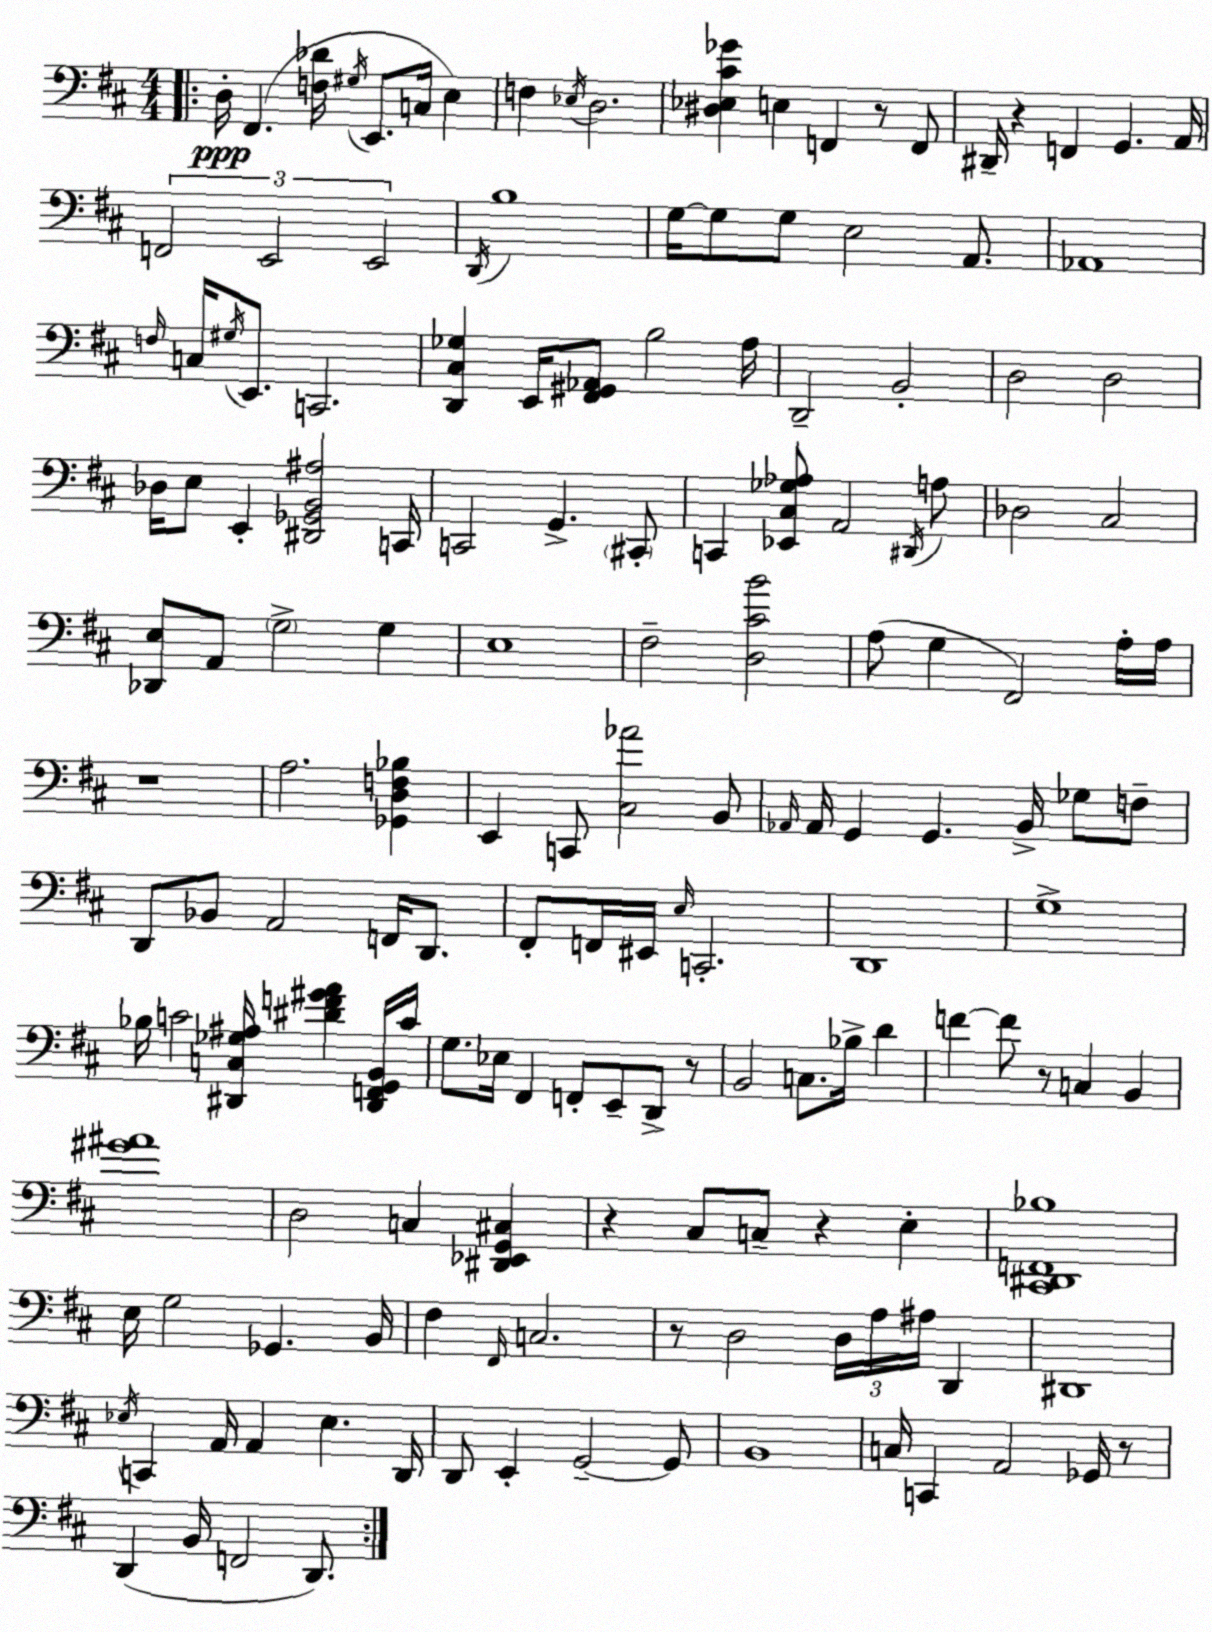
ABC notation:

X:1
T:
M:4/4
L:1/8
K:D clef=bass
|: !ppp!.D,/2 (F,,3 [=F,_D]/2 {/^G,/2} E,,3/2 =C,/2 E,2) | =F,2 {/_E,/2} D,6 | [^D,_E,C_G]2 =E,2 =F,,2 z =F,, | !tenuto!^D,,/2 z2 =F,,2 G,,3 A,,/2 |
(3=F,,4 E,,4 E,,4 | {/D,,/2} B,8 | G,/2- G, G, E,4 A,,3/2 | _A,,8 |
{=F,/2} =C,/2 {/^G,/2} E,,3/2 =C,,6 | [D,,C,_G,]2 E,,/2 [F,,^G,,_A,,] B,4 =A,/2 | !tenuto!D,,4 .B,,4 | D,4 D,4 |
_D,/2 E, .E,,2 [^D,,_G,,B,,^A,]4 =C,,/2 | =C,,4 !accent!G,,3 .^C,, | =C,,2 [_E,,^C,_G,_A,] =A,,4 {/^D,,/2} =A, | _D,4 C,4 |
[_D,,E,] A,, !accent!G,4 G,2 | E,8 | !tenuto!F,4 [D,CB]4 | (A, G,2 F,,4) .A,/2 A,/2 |
z8 | A,6 [_G,,D,=F,_B,]2 | E,,2 =C,, [^C,_A]4 B,, | {_A,,/2} _A,,/2 G,,2 G,,3 !accent!B,,/2 _G, !tenuto!=F, |
D,, _B,, A,,4 =F,,/2 D,,3/2 | .F,, =F,,/2 ^E,,/2 {=E,/2} .=C,,6 | D,,8 | !accent!G,8 |
_B,/2 =C4 [^D,,=C,_G,^A,]/2 [^D=F^G=A]2 [^D,,=F,,=G,,=B,,]/2 =C/2 | G,3/2 _E,/2 F,,2 .=F,, !tenuto!=E,, !accent!D,, z | B,,4 =C,3/2 !accent!_B,/2 D2 | =F2- =F z =C,2 B,,2 |
[^G^A]8 | D,4 =C,2 [^D,,_E,,G,,^C,]2 | z2 C, !tenuto!=C, z2 .E,2 | [C,,^D,,=F,,_B,]8 |
E,/2 G,4 _G,,3 B,,/2 | F,2 {F,,/2} =C,6 | z D,4 (3D,/2 A,/2 ^A,/2 D,,2 | ^D,,8 |
{/_E,/2} =C,,2 A,,/2 A,,2 _E,3 D,,/2 | D,, .E,,2 !tenuto!G,,4- G,, | B,,8 | =C,/2 =C,,2 A,,4 _G,,/2 z |
(D,,2 B,,/2 =F,,4 D,,3/2) :|